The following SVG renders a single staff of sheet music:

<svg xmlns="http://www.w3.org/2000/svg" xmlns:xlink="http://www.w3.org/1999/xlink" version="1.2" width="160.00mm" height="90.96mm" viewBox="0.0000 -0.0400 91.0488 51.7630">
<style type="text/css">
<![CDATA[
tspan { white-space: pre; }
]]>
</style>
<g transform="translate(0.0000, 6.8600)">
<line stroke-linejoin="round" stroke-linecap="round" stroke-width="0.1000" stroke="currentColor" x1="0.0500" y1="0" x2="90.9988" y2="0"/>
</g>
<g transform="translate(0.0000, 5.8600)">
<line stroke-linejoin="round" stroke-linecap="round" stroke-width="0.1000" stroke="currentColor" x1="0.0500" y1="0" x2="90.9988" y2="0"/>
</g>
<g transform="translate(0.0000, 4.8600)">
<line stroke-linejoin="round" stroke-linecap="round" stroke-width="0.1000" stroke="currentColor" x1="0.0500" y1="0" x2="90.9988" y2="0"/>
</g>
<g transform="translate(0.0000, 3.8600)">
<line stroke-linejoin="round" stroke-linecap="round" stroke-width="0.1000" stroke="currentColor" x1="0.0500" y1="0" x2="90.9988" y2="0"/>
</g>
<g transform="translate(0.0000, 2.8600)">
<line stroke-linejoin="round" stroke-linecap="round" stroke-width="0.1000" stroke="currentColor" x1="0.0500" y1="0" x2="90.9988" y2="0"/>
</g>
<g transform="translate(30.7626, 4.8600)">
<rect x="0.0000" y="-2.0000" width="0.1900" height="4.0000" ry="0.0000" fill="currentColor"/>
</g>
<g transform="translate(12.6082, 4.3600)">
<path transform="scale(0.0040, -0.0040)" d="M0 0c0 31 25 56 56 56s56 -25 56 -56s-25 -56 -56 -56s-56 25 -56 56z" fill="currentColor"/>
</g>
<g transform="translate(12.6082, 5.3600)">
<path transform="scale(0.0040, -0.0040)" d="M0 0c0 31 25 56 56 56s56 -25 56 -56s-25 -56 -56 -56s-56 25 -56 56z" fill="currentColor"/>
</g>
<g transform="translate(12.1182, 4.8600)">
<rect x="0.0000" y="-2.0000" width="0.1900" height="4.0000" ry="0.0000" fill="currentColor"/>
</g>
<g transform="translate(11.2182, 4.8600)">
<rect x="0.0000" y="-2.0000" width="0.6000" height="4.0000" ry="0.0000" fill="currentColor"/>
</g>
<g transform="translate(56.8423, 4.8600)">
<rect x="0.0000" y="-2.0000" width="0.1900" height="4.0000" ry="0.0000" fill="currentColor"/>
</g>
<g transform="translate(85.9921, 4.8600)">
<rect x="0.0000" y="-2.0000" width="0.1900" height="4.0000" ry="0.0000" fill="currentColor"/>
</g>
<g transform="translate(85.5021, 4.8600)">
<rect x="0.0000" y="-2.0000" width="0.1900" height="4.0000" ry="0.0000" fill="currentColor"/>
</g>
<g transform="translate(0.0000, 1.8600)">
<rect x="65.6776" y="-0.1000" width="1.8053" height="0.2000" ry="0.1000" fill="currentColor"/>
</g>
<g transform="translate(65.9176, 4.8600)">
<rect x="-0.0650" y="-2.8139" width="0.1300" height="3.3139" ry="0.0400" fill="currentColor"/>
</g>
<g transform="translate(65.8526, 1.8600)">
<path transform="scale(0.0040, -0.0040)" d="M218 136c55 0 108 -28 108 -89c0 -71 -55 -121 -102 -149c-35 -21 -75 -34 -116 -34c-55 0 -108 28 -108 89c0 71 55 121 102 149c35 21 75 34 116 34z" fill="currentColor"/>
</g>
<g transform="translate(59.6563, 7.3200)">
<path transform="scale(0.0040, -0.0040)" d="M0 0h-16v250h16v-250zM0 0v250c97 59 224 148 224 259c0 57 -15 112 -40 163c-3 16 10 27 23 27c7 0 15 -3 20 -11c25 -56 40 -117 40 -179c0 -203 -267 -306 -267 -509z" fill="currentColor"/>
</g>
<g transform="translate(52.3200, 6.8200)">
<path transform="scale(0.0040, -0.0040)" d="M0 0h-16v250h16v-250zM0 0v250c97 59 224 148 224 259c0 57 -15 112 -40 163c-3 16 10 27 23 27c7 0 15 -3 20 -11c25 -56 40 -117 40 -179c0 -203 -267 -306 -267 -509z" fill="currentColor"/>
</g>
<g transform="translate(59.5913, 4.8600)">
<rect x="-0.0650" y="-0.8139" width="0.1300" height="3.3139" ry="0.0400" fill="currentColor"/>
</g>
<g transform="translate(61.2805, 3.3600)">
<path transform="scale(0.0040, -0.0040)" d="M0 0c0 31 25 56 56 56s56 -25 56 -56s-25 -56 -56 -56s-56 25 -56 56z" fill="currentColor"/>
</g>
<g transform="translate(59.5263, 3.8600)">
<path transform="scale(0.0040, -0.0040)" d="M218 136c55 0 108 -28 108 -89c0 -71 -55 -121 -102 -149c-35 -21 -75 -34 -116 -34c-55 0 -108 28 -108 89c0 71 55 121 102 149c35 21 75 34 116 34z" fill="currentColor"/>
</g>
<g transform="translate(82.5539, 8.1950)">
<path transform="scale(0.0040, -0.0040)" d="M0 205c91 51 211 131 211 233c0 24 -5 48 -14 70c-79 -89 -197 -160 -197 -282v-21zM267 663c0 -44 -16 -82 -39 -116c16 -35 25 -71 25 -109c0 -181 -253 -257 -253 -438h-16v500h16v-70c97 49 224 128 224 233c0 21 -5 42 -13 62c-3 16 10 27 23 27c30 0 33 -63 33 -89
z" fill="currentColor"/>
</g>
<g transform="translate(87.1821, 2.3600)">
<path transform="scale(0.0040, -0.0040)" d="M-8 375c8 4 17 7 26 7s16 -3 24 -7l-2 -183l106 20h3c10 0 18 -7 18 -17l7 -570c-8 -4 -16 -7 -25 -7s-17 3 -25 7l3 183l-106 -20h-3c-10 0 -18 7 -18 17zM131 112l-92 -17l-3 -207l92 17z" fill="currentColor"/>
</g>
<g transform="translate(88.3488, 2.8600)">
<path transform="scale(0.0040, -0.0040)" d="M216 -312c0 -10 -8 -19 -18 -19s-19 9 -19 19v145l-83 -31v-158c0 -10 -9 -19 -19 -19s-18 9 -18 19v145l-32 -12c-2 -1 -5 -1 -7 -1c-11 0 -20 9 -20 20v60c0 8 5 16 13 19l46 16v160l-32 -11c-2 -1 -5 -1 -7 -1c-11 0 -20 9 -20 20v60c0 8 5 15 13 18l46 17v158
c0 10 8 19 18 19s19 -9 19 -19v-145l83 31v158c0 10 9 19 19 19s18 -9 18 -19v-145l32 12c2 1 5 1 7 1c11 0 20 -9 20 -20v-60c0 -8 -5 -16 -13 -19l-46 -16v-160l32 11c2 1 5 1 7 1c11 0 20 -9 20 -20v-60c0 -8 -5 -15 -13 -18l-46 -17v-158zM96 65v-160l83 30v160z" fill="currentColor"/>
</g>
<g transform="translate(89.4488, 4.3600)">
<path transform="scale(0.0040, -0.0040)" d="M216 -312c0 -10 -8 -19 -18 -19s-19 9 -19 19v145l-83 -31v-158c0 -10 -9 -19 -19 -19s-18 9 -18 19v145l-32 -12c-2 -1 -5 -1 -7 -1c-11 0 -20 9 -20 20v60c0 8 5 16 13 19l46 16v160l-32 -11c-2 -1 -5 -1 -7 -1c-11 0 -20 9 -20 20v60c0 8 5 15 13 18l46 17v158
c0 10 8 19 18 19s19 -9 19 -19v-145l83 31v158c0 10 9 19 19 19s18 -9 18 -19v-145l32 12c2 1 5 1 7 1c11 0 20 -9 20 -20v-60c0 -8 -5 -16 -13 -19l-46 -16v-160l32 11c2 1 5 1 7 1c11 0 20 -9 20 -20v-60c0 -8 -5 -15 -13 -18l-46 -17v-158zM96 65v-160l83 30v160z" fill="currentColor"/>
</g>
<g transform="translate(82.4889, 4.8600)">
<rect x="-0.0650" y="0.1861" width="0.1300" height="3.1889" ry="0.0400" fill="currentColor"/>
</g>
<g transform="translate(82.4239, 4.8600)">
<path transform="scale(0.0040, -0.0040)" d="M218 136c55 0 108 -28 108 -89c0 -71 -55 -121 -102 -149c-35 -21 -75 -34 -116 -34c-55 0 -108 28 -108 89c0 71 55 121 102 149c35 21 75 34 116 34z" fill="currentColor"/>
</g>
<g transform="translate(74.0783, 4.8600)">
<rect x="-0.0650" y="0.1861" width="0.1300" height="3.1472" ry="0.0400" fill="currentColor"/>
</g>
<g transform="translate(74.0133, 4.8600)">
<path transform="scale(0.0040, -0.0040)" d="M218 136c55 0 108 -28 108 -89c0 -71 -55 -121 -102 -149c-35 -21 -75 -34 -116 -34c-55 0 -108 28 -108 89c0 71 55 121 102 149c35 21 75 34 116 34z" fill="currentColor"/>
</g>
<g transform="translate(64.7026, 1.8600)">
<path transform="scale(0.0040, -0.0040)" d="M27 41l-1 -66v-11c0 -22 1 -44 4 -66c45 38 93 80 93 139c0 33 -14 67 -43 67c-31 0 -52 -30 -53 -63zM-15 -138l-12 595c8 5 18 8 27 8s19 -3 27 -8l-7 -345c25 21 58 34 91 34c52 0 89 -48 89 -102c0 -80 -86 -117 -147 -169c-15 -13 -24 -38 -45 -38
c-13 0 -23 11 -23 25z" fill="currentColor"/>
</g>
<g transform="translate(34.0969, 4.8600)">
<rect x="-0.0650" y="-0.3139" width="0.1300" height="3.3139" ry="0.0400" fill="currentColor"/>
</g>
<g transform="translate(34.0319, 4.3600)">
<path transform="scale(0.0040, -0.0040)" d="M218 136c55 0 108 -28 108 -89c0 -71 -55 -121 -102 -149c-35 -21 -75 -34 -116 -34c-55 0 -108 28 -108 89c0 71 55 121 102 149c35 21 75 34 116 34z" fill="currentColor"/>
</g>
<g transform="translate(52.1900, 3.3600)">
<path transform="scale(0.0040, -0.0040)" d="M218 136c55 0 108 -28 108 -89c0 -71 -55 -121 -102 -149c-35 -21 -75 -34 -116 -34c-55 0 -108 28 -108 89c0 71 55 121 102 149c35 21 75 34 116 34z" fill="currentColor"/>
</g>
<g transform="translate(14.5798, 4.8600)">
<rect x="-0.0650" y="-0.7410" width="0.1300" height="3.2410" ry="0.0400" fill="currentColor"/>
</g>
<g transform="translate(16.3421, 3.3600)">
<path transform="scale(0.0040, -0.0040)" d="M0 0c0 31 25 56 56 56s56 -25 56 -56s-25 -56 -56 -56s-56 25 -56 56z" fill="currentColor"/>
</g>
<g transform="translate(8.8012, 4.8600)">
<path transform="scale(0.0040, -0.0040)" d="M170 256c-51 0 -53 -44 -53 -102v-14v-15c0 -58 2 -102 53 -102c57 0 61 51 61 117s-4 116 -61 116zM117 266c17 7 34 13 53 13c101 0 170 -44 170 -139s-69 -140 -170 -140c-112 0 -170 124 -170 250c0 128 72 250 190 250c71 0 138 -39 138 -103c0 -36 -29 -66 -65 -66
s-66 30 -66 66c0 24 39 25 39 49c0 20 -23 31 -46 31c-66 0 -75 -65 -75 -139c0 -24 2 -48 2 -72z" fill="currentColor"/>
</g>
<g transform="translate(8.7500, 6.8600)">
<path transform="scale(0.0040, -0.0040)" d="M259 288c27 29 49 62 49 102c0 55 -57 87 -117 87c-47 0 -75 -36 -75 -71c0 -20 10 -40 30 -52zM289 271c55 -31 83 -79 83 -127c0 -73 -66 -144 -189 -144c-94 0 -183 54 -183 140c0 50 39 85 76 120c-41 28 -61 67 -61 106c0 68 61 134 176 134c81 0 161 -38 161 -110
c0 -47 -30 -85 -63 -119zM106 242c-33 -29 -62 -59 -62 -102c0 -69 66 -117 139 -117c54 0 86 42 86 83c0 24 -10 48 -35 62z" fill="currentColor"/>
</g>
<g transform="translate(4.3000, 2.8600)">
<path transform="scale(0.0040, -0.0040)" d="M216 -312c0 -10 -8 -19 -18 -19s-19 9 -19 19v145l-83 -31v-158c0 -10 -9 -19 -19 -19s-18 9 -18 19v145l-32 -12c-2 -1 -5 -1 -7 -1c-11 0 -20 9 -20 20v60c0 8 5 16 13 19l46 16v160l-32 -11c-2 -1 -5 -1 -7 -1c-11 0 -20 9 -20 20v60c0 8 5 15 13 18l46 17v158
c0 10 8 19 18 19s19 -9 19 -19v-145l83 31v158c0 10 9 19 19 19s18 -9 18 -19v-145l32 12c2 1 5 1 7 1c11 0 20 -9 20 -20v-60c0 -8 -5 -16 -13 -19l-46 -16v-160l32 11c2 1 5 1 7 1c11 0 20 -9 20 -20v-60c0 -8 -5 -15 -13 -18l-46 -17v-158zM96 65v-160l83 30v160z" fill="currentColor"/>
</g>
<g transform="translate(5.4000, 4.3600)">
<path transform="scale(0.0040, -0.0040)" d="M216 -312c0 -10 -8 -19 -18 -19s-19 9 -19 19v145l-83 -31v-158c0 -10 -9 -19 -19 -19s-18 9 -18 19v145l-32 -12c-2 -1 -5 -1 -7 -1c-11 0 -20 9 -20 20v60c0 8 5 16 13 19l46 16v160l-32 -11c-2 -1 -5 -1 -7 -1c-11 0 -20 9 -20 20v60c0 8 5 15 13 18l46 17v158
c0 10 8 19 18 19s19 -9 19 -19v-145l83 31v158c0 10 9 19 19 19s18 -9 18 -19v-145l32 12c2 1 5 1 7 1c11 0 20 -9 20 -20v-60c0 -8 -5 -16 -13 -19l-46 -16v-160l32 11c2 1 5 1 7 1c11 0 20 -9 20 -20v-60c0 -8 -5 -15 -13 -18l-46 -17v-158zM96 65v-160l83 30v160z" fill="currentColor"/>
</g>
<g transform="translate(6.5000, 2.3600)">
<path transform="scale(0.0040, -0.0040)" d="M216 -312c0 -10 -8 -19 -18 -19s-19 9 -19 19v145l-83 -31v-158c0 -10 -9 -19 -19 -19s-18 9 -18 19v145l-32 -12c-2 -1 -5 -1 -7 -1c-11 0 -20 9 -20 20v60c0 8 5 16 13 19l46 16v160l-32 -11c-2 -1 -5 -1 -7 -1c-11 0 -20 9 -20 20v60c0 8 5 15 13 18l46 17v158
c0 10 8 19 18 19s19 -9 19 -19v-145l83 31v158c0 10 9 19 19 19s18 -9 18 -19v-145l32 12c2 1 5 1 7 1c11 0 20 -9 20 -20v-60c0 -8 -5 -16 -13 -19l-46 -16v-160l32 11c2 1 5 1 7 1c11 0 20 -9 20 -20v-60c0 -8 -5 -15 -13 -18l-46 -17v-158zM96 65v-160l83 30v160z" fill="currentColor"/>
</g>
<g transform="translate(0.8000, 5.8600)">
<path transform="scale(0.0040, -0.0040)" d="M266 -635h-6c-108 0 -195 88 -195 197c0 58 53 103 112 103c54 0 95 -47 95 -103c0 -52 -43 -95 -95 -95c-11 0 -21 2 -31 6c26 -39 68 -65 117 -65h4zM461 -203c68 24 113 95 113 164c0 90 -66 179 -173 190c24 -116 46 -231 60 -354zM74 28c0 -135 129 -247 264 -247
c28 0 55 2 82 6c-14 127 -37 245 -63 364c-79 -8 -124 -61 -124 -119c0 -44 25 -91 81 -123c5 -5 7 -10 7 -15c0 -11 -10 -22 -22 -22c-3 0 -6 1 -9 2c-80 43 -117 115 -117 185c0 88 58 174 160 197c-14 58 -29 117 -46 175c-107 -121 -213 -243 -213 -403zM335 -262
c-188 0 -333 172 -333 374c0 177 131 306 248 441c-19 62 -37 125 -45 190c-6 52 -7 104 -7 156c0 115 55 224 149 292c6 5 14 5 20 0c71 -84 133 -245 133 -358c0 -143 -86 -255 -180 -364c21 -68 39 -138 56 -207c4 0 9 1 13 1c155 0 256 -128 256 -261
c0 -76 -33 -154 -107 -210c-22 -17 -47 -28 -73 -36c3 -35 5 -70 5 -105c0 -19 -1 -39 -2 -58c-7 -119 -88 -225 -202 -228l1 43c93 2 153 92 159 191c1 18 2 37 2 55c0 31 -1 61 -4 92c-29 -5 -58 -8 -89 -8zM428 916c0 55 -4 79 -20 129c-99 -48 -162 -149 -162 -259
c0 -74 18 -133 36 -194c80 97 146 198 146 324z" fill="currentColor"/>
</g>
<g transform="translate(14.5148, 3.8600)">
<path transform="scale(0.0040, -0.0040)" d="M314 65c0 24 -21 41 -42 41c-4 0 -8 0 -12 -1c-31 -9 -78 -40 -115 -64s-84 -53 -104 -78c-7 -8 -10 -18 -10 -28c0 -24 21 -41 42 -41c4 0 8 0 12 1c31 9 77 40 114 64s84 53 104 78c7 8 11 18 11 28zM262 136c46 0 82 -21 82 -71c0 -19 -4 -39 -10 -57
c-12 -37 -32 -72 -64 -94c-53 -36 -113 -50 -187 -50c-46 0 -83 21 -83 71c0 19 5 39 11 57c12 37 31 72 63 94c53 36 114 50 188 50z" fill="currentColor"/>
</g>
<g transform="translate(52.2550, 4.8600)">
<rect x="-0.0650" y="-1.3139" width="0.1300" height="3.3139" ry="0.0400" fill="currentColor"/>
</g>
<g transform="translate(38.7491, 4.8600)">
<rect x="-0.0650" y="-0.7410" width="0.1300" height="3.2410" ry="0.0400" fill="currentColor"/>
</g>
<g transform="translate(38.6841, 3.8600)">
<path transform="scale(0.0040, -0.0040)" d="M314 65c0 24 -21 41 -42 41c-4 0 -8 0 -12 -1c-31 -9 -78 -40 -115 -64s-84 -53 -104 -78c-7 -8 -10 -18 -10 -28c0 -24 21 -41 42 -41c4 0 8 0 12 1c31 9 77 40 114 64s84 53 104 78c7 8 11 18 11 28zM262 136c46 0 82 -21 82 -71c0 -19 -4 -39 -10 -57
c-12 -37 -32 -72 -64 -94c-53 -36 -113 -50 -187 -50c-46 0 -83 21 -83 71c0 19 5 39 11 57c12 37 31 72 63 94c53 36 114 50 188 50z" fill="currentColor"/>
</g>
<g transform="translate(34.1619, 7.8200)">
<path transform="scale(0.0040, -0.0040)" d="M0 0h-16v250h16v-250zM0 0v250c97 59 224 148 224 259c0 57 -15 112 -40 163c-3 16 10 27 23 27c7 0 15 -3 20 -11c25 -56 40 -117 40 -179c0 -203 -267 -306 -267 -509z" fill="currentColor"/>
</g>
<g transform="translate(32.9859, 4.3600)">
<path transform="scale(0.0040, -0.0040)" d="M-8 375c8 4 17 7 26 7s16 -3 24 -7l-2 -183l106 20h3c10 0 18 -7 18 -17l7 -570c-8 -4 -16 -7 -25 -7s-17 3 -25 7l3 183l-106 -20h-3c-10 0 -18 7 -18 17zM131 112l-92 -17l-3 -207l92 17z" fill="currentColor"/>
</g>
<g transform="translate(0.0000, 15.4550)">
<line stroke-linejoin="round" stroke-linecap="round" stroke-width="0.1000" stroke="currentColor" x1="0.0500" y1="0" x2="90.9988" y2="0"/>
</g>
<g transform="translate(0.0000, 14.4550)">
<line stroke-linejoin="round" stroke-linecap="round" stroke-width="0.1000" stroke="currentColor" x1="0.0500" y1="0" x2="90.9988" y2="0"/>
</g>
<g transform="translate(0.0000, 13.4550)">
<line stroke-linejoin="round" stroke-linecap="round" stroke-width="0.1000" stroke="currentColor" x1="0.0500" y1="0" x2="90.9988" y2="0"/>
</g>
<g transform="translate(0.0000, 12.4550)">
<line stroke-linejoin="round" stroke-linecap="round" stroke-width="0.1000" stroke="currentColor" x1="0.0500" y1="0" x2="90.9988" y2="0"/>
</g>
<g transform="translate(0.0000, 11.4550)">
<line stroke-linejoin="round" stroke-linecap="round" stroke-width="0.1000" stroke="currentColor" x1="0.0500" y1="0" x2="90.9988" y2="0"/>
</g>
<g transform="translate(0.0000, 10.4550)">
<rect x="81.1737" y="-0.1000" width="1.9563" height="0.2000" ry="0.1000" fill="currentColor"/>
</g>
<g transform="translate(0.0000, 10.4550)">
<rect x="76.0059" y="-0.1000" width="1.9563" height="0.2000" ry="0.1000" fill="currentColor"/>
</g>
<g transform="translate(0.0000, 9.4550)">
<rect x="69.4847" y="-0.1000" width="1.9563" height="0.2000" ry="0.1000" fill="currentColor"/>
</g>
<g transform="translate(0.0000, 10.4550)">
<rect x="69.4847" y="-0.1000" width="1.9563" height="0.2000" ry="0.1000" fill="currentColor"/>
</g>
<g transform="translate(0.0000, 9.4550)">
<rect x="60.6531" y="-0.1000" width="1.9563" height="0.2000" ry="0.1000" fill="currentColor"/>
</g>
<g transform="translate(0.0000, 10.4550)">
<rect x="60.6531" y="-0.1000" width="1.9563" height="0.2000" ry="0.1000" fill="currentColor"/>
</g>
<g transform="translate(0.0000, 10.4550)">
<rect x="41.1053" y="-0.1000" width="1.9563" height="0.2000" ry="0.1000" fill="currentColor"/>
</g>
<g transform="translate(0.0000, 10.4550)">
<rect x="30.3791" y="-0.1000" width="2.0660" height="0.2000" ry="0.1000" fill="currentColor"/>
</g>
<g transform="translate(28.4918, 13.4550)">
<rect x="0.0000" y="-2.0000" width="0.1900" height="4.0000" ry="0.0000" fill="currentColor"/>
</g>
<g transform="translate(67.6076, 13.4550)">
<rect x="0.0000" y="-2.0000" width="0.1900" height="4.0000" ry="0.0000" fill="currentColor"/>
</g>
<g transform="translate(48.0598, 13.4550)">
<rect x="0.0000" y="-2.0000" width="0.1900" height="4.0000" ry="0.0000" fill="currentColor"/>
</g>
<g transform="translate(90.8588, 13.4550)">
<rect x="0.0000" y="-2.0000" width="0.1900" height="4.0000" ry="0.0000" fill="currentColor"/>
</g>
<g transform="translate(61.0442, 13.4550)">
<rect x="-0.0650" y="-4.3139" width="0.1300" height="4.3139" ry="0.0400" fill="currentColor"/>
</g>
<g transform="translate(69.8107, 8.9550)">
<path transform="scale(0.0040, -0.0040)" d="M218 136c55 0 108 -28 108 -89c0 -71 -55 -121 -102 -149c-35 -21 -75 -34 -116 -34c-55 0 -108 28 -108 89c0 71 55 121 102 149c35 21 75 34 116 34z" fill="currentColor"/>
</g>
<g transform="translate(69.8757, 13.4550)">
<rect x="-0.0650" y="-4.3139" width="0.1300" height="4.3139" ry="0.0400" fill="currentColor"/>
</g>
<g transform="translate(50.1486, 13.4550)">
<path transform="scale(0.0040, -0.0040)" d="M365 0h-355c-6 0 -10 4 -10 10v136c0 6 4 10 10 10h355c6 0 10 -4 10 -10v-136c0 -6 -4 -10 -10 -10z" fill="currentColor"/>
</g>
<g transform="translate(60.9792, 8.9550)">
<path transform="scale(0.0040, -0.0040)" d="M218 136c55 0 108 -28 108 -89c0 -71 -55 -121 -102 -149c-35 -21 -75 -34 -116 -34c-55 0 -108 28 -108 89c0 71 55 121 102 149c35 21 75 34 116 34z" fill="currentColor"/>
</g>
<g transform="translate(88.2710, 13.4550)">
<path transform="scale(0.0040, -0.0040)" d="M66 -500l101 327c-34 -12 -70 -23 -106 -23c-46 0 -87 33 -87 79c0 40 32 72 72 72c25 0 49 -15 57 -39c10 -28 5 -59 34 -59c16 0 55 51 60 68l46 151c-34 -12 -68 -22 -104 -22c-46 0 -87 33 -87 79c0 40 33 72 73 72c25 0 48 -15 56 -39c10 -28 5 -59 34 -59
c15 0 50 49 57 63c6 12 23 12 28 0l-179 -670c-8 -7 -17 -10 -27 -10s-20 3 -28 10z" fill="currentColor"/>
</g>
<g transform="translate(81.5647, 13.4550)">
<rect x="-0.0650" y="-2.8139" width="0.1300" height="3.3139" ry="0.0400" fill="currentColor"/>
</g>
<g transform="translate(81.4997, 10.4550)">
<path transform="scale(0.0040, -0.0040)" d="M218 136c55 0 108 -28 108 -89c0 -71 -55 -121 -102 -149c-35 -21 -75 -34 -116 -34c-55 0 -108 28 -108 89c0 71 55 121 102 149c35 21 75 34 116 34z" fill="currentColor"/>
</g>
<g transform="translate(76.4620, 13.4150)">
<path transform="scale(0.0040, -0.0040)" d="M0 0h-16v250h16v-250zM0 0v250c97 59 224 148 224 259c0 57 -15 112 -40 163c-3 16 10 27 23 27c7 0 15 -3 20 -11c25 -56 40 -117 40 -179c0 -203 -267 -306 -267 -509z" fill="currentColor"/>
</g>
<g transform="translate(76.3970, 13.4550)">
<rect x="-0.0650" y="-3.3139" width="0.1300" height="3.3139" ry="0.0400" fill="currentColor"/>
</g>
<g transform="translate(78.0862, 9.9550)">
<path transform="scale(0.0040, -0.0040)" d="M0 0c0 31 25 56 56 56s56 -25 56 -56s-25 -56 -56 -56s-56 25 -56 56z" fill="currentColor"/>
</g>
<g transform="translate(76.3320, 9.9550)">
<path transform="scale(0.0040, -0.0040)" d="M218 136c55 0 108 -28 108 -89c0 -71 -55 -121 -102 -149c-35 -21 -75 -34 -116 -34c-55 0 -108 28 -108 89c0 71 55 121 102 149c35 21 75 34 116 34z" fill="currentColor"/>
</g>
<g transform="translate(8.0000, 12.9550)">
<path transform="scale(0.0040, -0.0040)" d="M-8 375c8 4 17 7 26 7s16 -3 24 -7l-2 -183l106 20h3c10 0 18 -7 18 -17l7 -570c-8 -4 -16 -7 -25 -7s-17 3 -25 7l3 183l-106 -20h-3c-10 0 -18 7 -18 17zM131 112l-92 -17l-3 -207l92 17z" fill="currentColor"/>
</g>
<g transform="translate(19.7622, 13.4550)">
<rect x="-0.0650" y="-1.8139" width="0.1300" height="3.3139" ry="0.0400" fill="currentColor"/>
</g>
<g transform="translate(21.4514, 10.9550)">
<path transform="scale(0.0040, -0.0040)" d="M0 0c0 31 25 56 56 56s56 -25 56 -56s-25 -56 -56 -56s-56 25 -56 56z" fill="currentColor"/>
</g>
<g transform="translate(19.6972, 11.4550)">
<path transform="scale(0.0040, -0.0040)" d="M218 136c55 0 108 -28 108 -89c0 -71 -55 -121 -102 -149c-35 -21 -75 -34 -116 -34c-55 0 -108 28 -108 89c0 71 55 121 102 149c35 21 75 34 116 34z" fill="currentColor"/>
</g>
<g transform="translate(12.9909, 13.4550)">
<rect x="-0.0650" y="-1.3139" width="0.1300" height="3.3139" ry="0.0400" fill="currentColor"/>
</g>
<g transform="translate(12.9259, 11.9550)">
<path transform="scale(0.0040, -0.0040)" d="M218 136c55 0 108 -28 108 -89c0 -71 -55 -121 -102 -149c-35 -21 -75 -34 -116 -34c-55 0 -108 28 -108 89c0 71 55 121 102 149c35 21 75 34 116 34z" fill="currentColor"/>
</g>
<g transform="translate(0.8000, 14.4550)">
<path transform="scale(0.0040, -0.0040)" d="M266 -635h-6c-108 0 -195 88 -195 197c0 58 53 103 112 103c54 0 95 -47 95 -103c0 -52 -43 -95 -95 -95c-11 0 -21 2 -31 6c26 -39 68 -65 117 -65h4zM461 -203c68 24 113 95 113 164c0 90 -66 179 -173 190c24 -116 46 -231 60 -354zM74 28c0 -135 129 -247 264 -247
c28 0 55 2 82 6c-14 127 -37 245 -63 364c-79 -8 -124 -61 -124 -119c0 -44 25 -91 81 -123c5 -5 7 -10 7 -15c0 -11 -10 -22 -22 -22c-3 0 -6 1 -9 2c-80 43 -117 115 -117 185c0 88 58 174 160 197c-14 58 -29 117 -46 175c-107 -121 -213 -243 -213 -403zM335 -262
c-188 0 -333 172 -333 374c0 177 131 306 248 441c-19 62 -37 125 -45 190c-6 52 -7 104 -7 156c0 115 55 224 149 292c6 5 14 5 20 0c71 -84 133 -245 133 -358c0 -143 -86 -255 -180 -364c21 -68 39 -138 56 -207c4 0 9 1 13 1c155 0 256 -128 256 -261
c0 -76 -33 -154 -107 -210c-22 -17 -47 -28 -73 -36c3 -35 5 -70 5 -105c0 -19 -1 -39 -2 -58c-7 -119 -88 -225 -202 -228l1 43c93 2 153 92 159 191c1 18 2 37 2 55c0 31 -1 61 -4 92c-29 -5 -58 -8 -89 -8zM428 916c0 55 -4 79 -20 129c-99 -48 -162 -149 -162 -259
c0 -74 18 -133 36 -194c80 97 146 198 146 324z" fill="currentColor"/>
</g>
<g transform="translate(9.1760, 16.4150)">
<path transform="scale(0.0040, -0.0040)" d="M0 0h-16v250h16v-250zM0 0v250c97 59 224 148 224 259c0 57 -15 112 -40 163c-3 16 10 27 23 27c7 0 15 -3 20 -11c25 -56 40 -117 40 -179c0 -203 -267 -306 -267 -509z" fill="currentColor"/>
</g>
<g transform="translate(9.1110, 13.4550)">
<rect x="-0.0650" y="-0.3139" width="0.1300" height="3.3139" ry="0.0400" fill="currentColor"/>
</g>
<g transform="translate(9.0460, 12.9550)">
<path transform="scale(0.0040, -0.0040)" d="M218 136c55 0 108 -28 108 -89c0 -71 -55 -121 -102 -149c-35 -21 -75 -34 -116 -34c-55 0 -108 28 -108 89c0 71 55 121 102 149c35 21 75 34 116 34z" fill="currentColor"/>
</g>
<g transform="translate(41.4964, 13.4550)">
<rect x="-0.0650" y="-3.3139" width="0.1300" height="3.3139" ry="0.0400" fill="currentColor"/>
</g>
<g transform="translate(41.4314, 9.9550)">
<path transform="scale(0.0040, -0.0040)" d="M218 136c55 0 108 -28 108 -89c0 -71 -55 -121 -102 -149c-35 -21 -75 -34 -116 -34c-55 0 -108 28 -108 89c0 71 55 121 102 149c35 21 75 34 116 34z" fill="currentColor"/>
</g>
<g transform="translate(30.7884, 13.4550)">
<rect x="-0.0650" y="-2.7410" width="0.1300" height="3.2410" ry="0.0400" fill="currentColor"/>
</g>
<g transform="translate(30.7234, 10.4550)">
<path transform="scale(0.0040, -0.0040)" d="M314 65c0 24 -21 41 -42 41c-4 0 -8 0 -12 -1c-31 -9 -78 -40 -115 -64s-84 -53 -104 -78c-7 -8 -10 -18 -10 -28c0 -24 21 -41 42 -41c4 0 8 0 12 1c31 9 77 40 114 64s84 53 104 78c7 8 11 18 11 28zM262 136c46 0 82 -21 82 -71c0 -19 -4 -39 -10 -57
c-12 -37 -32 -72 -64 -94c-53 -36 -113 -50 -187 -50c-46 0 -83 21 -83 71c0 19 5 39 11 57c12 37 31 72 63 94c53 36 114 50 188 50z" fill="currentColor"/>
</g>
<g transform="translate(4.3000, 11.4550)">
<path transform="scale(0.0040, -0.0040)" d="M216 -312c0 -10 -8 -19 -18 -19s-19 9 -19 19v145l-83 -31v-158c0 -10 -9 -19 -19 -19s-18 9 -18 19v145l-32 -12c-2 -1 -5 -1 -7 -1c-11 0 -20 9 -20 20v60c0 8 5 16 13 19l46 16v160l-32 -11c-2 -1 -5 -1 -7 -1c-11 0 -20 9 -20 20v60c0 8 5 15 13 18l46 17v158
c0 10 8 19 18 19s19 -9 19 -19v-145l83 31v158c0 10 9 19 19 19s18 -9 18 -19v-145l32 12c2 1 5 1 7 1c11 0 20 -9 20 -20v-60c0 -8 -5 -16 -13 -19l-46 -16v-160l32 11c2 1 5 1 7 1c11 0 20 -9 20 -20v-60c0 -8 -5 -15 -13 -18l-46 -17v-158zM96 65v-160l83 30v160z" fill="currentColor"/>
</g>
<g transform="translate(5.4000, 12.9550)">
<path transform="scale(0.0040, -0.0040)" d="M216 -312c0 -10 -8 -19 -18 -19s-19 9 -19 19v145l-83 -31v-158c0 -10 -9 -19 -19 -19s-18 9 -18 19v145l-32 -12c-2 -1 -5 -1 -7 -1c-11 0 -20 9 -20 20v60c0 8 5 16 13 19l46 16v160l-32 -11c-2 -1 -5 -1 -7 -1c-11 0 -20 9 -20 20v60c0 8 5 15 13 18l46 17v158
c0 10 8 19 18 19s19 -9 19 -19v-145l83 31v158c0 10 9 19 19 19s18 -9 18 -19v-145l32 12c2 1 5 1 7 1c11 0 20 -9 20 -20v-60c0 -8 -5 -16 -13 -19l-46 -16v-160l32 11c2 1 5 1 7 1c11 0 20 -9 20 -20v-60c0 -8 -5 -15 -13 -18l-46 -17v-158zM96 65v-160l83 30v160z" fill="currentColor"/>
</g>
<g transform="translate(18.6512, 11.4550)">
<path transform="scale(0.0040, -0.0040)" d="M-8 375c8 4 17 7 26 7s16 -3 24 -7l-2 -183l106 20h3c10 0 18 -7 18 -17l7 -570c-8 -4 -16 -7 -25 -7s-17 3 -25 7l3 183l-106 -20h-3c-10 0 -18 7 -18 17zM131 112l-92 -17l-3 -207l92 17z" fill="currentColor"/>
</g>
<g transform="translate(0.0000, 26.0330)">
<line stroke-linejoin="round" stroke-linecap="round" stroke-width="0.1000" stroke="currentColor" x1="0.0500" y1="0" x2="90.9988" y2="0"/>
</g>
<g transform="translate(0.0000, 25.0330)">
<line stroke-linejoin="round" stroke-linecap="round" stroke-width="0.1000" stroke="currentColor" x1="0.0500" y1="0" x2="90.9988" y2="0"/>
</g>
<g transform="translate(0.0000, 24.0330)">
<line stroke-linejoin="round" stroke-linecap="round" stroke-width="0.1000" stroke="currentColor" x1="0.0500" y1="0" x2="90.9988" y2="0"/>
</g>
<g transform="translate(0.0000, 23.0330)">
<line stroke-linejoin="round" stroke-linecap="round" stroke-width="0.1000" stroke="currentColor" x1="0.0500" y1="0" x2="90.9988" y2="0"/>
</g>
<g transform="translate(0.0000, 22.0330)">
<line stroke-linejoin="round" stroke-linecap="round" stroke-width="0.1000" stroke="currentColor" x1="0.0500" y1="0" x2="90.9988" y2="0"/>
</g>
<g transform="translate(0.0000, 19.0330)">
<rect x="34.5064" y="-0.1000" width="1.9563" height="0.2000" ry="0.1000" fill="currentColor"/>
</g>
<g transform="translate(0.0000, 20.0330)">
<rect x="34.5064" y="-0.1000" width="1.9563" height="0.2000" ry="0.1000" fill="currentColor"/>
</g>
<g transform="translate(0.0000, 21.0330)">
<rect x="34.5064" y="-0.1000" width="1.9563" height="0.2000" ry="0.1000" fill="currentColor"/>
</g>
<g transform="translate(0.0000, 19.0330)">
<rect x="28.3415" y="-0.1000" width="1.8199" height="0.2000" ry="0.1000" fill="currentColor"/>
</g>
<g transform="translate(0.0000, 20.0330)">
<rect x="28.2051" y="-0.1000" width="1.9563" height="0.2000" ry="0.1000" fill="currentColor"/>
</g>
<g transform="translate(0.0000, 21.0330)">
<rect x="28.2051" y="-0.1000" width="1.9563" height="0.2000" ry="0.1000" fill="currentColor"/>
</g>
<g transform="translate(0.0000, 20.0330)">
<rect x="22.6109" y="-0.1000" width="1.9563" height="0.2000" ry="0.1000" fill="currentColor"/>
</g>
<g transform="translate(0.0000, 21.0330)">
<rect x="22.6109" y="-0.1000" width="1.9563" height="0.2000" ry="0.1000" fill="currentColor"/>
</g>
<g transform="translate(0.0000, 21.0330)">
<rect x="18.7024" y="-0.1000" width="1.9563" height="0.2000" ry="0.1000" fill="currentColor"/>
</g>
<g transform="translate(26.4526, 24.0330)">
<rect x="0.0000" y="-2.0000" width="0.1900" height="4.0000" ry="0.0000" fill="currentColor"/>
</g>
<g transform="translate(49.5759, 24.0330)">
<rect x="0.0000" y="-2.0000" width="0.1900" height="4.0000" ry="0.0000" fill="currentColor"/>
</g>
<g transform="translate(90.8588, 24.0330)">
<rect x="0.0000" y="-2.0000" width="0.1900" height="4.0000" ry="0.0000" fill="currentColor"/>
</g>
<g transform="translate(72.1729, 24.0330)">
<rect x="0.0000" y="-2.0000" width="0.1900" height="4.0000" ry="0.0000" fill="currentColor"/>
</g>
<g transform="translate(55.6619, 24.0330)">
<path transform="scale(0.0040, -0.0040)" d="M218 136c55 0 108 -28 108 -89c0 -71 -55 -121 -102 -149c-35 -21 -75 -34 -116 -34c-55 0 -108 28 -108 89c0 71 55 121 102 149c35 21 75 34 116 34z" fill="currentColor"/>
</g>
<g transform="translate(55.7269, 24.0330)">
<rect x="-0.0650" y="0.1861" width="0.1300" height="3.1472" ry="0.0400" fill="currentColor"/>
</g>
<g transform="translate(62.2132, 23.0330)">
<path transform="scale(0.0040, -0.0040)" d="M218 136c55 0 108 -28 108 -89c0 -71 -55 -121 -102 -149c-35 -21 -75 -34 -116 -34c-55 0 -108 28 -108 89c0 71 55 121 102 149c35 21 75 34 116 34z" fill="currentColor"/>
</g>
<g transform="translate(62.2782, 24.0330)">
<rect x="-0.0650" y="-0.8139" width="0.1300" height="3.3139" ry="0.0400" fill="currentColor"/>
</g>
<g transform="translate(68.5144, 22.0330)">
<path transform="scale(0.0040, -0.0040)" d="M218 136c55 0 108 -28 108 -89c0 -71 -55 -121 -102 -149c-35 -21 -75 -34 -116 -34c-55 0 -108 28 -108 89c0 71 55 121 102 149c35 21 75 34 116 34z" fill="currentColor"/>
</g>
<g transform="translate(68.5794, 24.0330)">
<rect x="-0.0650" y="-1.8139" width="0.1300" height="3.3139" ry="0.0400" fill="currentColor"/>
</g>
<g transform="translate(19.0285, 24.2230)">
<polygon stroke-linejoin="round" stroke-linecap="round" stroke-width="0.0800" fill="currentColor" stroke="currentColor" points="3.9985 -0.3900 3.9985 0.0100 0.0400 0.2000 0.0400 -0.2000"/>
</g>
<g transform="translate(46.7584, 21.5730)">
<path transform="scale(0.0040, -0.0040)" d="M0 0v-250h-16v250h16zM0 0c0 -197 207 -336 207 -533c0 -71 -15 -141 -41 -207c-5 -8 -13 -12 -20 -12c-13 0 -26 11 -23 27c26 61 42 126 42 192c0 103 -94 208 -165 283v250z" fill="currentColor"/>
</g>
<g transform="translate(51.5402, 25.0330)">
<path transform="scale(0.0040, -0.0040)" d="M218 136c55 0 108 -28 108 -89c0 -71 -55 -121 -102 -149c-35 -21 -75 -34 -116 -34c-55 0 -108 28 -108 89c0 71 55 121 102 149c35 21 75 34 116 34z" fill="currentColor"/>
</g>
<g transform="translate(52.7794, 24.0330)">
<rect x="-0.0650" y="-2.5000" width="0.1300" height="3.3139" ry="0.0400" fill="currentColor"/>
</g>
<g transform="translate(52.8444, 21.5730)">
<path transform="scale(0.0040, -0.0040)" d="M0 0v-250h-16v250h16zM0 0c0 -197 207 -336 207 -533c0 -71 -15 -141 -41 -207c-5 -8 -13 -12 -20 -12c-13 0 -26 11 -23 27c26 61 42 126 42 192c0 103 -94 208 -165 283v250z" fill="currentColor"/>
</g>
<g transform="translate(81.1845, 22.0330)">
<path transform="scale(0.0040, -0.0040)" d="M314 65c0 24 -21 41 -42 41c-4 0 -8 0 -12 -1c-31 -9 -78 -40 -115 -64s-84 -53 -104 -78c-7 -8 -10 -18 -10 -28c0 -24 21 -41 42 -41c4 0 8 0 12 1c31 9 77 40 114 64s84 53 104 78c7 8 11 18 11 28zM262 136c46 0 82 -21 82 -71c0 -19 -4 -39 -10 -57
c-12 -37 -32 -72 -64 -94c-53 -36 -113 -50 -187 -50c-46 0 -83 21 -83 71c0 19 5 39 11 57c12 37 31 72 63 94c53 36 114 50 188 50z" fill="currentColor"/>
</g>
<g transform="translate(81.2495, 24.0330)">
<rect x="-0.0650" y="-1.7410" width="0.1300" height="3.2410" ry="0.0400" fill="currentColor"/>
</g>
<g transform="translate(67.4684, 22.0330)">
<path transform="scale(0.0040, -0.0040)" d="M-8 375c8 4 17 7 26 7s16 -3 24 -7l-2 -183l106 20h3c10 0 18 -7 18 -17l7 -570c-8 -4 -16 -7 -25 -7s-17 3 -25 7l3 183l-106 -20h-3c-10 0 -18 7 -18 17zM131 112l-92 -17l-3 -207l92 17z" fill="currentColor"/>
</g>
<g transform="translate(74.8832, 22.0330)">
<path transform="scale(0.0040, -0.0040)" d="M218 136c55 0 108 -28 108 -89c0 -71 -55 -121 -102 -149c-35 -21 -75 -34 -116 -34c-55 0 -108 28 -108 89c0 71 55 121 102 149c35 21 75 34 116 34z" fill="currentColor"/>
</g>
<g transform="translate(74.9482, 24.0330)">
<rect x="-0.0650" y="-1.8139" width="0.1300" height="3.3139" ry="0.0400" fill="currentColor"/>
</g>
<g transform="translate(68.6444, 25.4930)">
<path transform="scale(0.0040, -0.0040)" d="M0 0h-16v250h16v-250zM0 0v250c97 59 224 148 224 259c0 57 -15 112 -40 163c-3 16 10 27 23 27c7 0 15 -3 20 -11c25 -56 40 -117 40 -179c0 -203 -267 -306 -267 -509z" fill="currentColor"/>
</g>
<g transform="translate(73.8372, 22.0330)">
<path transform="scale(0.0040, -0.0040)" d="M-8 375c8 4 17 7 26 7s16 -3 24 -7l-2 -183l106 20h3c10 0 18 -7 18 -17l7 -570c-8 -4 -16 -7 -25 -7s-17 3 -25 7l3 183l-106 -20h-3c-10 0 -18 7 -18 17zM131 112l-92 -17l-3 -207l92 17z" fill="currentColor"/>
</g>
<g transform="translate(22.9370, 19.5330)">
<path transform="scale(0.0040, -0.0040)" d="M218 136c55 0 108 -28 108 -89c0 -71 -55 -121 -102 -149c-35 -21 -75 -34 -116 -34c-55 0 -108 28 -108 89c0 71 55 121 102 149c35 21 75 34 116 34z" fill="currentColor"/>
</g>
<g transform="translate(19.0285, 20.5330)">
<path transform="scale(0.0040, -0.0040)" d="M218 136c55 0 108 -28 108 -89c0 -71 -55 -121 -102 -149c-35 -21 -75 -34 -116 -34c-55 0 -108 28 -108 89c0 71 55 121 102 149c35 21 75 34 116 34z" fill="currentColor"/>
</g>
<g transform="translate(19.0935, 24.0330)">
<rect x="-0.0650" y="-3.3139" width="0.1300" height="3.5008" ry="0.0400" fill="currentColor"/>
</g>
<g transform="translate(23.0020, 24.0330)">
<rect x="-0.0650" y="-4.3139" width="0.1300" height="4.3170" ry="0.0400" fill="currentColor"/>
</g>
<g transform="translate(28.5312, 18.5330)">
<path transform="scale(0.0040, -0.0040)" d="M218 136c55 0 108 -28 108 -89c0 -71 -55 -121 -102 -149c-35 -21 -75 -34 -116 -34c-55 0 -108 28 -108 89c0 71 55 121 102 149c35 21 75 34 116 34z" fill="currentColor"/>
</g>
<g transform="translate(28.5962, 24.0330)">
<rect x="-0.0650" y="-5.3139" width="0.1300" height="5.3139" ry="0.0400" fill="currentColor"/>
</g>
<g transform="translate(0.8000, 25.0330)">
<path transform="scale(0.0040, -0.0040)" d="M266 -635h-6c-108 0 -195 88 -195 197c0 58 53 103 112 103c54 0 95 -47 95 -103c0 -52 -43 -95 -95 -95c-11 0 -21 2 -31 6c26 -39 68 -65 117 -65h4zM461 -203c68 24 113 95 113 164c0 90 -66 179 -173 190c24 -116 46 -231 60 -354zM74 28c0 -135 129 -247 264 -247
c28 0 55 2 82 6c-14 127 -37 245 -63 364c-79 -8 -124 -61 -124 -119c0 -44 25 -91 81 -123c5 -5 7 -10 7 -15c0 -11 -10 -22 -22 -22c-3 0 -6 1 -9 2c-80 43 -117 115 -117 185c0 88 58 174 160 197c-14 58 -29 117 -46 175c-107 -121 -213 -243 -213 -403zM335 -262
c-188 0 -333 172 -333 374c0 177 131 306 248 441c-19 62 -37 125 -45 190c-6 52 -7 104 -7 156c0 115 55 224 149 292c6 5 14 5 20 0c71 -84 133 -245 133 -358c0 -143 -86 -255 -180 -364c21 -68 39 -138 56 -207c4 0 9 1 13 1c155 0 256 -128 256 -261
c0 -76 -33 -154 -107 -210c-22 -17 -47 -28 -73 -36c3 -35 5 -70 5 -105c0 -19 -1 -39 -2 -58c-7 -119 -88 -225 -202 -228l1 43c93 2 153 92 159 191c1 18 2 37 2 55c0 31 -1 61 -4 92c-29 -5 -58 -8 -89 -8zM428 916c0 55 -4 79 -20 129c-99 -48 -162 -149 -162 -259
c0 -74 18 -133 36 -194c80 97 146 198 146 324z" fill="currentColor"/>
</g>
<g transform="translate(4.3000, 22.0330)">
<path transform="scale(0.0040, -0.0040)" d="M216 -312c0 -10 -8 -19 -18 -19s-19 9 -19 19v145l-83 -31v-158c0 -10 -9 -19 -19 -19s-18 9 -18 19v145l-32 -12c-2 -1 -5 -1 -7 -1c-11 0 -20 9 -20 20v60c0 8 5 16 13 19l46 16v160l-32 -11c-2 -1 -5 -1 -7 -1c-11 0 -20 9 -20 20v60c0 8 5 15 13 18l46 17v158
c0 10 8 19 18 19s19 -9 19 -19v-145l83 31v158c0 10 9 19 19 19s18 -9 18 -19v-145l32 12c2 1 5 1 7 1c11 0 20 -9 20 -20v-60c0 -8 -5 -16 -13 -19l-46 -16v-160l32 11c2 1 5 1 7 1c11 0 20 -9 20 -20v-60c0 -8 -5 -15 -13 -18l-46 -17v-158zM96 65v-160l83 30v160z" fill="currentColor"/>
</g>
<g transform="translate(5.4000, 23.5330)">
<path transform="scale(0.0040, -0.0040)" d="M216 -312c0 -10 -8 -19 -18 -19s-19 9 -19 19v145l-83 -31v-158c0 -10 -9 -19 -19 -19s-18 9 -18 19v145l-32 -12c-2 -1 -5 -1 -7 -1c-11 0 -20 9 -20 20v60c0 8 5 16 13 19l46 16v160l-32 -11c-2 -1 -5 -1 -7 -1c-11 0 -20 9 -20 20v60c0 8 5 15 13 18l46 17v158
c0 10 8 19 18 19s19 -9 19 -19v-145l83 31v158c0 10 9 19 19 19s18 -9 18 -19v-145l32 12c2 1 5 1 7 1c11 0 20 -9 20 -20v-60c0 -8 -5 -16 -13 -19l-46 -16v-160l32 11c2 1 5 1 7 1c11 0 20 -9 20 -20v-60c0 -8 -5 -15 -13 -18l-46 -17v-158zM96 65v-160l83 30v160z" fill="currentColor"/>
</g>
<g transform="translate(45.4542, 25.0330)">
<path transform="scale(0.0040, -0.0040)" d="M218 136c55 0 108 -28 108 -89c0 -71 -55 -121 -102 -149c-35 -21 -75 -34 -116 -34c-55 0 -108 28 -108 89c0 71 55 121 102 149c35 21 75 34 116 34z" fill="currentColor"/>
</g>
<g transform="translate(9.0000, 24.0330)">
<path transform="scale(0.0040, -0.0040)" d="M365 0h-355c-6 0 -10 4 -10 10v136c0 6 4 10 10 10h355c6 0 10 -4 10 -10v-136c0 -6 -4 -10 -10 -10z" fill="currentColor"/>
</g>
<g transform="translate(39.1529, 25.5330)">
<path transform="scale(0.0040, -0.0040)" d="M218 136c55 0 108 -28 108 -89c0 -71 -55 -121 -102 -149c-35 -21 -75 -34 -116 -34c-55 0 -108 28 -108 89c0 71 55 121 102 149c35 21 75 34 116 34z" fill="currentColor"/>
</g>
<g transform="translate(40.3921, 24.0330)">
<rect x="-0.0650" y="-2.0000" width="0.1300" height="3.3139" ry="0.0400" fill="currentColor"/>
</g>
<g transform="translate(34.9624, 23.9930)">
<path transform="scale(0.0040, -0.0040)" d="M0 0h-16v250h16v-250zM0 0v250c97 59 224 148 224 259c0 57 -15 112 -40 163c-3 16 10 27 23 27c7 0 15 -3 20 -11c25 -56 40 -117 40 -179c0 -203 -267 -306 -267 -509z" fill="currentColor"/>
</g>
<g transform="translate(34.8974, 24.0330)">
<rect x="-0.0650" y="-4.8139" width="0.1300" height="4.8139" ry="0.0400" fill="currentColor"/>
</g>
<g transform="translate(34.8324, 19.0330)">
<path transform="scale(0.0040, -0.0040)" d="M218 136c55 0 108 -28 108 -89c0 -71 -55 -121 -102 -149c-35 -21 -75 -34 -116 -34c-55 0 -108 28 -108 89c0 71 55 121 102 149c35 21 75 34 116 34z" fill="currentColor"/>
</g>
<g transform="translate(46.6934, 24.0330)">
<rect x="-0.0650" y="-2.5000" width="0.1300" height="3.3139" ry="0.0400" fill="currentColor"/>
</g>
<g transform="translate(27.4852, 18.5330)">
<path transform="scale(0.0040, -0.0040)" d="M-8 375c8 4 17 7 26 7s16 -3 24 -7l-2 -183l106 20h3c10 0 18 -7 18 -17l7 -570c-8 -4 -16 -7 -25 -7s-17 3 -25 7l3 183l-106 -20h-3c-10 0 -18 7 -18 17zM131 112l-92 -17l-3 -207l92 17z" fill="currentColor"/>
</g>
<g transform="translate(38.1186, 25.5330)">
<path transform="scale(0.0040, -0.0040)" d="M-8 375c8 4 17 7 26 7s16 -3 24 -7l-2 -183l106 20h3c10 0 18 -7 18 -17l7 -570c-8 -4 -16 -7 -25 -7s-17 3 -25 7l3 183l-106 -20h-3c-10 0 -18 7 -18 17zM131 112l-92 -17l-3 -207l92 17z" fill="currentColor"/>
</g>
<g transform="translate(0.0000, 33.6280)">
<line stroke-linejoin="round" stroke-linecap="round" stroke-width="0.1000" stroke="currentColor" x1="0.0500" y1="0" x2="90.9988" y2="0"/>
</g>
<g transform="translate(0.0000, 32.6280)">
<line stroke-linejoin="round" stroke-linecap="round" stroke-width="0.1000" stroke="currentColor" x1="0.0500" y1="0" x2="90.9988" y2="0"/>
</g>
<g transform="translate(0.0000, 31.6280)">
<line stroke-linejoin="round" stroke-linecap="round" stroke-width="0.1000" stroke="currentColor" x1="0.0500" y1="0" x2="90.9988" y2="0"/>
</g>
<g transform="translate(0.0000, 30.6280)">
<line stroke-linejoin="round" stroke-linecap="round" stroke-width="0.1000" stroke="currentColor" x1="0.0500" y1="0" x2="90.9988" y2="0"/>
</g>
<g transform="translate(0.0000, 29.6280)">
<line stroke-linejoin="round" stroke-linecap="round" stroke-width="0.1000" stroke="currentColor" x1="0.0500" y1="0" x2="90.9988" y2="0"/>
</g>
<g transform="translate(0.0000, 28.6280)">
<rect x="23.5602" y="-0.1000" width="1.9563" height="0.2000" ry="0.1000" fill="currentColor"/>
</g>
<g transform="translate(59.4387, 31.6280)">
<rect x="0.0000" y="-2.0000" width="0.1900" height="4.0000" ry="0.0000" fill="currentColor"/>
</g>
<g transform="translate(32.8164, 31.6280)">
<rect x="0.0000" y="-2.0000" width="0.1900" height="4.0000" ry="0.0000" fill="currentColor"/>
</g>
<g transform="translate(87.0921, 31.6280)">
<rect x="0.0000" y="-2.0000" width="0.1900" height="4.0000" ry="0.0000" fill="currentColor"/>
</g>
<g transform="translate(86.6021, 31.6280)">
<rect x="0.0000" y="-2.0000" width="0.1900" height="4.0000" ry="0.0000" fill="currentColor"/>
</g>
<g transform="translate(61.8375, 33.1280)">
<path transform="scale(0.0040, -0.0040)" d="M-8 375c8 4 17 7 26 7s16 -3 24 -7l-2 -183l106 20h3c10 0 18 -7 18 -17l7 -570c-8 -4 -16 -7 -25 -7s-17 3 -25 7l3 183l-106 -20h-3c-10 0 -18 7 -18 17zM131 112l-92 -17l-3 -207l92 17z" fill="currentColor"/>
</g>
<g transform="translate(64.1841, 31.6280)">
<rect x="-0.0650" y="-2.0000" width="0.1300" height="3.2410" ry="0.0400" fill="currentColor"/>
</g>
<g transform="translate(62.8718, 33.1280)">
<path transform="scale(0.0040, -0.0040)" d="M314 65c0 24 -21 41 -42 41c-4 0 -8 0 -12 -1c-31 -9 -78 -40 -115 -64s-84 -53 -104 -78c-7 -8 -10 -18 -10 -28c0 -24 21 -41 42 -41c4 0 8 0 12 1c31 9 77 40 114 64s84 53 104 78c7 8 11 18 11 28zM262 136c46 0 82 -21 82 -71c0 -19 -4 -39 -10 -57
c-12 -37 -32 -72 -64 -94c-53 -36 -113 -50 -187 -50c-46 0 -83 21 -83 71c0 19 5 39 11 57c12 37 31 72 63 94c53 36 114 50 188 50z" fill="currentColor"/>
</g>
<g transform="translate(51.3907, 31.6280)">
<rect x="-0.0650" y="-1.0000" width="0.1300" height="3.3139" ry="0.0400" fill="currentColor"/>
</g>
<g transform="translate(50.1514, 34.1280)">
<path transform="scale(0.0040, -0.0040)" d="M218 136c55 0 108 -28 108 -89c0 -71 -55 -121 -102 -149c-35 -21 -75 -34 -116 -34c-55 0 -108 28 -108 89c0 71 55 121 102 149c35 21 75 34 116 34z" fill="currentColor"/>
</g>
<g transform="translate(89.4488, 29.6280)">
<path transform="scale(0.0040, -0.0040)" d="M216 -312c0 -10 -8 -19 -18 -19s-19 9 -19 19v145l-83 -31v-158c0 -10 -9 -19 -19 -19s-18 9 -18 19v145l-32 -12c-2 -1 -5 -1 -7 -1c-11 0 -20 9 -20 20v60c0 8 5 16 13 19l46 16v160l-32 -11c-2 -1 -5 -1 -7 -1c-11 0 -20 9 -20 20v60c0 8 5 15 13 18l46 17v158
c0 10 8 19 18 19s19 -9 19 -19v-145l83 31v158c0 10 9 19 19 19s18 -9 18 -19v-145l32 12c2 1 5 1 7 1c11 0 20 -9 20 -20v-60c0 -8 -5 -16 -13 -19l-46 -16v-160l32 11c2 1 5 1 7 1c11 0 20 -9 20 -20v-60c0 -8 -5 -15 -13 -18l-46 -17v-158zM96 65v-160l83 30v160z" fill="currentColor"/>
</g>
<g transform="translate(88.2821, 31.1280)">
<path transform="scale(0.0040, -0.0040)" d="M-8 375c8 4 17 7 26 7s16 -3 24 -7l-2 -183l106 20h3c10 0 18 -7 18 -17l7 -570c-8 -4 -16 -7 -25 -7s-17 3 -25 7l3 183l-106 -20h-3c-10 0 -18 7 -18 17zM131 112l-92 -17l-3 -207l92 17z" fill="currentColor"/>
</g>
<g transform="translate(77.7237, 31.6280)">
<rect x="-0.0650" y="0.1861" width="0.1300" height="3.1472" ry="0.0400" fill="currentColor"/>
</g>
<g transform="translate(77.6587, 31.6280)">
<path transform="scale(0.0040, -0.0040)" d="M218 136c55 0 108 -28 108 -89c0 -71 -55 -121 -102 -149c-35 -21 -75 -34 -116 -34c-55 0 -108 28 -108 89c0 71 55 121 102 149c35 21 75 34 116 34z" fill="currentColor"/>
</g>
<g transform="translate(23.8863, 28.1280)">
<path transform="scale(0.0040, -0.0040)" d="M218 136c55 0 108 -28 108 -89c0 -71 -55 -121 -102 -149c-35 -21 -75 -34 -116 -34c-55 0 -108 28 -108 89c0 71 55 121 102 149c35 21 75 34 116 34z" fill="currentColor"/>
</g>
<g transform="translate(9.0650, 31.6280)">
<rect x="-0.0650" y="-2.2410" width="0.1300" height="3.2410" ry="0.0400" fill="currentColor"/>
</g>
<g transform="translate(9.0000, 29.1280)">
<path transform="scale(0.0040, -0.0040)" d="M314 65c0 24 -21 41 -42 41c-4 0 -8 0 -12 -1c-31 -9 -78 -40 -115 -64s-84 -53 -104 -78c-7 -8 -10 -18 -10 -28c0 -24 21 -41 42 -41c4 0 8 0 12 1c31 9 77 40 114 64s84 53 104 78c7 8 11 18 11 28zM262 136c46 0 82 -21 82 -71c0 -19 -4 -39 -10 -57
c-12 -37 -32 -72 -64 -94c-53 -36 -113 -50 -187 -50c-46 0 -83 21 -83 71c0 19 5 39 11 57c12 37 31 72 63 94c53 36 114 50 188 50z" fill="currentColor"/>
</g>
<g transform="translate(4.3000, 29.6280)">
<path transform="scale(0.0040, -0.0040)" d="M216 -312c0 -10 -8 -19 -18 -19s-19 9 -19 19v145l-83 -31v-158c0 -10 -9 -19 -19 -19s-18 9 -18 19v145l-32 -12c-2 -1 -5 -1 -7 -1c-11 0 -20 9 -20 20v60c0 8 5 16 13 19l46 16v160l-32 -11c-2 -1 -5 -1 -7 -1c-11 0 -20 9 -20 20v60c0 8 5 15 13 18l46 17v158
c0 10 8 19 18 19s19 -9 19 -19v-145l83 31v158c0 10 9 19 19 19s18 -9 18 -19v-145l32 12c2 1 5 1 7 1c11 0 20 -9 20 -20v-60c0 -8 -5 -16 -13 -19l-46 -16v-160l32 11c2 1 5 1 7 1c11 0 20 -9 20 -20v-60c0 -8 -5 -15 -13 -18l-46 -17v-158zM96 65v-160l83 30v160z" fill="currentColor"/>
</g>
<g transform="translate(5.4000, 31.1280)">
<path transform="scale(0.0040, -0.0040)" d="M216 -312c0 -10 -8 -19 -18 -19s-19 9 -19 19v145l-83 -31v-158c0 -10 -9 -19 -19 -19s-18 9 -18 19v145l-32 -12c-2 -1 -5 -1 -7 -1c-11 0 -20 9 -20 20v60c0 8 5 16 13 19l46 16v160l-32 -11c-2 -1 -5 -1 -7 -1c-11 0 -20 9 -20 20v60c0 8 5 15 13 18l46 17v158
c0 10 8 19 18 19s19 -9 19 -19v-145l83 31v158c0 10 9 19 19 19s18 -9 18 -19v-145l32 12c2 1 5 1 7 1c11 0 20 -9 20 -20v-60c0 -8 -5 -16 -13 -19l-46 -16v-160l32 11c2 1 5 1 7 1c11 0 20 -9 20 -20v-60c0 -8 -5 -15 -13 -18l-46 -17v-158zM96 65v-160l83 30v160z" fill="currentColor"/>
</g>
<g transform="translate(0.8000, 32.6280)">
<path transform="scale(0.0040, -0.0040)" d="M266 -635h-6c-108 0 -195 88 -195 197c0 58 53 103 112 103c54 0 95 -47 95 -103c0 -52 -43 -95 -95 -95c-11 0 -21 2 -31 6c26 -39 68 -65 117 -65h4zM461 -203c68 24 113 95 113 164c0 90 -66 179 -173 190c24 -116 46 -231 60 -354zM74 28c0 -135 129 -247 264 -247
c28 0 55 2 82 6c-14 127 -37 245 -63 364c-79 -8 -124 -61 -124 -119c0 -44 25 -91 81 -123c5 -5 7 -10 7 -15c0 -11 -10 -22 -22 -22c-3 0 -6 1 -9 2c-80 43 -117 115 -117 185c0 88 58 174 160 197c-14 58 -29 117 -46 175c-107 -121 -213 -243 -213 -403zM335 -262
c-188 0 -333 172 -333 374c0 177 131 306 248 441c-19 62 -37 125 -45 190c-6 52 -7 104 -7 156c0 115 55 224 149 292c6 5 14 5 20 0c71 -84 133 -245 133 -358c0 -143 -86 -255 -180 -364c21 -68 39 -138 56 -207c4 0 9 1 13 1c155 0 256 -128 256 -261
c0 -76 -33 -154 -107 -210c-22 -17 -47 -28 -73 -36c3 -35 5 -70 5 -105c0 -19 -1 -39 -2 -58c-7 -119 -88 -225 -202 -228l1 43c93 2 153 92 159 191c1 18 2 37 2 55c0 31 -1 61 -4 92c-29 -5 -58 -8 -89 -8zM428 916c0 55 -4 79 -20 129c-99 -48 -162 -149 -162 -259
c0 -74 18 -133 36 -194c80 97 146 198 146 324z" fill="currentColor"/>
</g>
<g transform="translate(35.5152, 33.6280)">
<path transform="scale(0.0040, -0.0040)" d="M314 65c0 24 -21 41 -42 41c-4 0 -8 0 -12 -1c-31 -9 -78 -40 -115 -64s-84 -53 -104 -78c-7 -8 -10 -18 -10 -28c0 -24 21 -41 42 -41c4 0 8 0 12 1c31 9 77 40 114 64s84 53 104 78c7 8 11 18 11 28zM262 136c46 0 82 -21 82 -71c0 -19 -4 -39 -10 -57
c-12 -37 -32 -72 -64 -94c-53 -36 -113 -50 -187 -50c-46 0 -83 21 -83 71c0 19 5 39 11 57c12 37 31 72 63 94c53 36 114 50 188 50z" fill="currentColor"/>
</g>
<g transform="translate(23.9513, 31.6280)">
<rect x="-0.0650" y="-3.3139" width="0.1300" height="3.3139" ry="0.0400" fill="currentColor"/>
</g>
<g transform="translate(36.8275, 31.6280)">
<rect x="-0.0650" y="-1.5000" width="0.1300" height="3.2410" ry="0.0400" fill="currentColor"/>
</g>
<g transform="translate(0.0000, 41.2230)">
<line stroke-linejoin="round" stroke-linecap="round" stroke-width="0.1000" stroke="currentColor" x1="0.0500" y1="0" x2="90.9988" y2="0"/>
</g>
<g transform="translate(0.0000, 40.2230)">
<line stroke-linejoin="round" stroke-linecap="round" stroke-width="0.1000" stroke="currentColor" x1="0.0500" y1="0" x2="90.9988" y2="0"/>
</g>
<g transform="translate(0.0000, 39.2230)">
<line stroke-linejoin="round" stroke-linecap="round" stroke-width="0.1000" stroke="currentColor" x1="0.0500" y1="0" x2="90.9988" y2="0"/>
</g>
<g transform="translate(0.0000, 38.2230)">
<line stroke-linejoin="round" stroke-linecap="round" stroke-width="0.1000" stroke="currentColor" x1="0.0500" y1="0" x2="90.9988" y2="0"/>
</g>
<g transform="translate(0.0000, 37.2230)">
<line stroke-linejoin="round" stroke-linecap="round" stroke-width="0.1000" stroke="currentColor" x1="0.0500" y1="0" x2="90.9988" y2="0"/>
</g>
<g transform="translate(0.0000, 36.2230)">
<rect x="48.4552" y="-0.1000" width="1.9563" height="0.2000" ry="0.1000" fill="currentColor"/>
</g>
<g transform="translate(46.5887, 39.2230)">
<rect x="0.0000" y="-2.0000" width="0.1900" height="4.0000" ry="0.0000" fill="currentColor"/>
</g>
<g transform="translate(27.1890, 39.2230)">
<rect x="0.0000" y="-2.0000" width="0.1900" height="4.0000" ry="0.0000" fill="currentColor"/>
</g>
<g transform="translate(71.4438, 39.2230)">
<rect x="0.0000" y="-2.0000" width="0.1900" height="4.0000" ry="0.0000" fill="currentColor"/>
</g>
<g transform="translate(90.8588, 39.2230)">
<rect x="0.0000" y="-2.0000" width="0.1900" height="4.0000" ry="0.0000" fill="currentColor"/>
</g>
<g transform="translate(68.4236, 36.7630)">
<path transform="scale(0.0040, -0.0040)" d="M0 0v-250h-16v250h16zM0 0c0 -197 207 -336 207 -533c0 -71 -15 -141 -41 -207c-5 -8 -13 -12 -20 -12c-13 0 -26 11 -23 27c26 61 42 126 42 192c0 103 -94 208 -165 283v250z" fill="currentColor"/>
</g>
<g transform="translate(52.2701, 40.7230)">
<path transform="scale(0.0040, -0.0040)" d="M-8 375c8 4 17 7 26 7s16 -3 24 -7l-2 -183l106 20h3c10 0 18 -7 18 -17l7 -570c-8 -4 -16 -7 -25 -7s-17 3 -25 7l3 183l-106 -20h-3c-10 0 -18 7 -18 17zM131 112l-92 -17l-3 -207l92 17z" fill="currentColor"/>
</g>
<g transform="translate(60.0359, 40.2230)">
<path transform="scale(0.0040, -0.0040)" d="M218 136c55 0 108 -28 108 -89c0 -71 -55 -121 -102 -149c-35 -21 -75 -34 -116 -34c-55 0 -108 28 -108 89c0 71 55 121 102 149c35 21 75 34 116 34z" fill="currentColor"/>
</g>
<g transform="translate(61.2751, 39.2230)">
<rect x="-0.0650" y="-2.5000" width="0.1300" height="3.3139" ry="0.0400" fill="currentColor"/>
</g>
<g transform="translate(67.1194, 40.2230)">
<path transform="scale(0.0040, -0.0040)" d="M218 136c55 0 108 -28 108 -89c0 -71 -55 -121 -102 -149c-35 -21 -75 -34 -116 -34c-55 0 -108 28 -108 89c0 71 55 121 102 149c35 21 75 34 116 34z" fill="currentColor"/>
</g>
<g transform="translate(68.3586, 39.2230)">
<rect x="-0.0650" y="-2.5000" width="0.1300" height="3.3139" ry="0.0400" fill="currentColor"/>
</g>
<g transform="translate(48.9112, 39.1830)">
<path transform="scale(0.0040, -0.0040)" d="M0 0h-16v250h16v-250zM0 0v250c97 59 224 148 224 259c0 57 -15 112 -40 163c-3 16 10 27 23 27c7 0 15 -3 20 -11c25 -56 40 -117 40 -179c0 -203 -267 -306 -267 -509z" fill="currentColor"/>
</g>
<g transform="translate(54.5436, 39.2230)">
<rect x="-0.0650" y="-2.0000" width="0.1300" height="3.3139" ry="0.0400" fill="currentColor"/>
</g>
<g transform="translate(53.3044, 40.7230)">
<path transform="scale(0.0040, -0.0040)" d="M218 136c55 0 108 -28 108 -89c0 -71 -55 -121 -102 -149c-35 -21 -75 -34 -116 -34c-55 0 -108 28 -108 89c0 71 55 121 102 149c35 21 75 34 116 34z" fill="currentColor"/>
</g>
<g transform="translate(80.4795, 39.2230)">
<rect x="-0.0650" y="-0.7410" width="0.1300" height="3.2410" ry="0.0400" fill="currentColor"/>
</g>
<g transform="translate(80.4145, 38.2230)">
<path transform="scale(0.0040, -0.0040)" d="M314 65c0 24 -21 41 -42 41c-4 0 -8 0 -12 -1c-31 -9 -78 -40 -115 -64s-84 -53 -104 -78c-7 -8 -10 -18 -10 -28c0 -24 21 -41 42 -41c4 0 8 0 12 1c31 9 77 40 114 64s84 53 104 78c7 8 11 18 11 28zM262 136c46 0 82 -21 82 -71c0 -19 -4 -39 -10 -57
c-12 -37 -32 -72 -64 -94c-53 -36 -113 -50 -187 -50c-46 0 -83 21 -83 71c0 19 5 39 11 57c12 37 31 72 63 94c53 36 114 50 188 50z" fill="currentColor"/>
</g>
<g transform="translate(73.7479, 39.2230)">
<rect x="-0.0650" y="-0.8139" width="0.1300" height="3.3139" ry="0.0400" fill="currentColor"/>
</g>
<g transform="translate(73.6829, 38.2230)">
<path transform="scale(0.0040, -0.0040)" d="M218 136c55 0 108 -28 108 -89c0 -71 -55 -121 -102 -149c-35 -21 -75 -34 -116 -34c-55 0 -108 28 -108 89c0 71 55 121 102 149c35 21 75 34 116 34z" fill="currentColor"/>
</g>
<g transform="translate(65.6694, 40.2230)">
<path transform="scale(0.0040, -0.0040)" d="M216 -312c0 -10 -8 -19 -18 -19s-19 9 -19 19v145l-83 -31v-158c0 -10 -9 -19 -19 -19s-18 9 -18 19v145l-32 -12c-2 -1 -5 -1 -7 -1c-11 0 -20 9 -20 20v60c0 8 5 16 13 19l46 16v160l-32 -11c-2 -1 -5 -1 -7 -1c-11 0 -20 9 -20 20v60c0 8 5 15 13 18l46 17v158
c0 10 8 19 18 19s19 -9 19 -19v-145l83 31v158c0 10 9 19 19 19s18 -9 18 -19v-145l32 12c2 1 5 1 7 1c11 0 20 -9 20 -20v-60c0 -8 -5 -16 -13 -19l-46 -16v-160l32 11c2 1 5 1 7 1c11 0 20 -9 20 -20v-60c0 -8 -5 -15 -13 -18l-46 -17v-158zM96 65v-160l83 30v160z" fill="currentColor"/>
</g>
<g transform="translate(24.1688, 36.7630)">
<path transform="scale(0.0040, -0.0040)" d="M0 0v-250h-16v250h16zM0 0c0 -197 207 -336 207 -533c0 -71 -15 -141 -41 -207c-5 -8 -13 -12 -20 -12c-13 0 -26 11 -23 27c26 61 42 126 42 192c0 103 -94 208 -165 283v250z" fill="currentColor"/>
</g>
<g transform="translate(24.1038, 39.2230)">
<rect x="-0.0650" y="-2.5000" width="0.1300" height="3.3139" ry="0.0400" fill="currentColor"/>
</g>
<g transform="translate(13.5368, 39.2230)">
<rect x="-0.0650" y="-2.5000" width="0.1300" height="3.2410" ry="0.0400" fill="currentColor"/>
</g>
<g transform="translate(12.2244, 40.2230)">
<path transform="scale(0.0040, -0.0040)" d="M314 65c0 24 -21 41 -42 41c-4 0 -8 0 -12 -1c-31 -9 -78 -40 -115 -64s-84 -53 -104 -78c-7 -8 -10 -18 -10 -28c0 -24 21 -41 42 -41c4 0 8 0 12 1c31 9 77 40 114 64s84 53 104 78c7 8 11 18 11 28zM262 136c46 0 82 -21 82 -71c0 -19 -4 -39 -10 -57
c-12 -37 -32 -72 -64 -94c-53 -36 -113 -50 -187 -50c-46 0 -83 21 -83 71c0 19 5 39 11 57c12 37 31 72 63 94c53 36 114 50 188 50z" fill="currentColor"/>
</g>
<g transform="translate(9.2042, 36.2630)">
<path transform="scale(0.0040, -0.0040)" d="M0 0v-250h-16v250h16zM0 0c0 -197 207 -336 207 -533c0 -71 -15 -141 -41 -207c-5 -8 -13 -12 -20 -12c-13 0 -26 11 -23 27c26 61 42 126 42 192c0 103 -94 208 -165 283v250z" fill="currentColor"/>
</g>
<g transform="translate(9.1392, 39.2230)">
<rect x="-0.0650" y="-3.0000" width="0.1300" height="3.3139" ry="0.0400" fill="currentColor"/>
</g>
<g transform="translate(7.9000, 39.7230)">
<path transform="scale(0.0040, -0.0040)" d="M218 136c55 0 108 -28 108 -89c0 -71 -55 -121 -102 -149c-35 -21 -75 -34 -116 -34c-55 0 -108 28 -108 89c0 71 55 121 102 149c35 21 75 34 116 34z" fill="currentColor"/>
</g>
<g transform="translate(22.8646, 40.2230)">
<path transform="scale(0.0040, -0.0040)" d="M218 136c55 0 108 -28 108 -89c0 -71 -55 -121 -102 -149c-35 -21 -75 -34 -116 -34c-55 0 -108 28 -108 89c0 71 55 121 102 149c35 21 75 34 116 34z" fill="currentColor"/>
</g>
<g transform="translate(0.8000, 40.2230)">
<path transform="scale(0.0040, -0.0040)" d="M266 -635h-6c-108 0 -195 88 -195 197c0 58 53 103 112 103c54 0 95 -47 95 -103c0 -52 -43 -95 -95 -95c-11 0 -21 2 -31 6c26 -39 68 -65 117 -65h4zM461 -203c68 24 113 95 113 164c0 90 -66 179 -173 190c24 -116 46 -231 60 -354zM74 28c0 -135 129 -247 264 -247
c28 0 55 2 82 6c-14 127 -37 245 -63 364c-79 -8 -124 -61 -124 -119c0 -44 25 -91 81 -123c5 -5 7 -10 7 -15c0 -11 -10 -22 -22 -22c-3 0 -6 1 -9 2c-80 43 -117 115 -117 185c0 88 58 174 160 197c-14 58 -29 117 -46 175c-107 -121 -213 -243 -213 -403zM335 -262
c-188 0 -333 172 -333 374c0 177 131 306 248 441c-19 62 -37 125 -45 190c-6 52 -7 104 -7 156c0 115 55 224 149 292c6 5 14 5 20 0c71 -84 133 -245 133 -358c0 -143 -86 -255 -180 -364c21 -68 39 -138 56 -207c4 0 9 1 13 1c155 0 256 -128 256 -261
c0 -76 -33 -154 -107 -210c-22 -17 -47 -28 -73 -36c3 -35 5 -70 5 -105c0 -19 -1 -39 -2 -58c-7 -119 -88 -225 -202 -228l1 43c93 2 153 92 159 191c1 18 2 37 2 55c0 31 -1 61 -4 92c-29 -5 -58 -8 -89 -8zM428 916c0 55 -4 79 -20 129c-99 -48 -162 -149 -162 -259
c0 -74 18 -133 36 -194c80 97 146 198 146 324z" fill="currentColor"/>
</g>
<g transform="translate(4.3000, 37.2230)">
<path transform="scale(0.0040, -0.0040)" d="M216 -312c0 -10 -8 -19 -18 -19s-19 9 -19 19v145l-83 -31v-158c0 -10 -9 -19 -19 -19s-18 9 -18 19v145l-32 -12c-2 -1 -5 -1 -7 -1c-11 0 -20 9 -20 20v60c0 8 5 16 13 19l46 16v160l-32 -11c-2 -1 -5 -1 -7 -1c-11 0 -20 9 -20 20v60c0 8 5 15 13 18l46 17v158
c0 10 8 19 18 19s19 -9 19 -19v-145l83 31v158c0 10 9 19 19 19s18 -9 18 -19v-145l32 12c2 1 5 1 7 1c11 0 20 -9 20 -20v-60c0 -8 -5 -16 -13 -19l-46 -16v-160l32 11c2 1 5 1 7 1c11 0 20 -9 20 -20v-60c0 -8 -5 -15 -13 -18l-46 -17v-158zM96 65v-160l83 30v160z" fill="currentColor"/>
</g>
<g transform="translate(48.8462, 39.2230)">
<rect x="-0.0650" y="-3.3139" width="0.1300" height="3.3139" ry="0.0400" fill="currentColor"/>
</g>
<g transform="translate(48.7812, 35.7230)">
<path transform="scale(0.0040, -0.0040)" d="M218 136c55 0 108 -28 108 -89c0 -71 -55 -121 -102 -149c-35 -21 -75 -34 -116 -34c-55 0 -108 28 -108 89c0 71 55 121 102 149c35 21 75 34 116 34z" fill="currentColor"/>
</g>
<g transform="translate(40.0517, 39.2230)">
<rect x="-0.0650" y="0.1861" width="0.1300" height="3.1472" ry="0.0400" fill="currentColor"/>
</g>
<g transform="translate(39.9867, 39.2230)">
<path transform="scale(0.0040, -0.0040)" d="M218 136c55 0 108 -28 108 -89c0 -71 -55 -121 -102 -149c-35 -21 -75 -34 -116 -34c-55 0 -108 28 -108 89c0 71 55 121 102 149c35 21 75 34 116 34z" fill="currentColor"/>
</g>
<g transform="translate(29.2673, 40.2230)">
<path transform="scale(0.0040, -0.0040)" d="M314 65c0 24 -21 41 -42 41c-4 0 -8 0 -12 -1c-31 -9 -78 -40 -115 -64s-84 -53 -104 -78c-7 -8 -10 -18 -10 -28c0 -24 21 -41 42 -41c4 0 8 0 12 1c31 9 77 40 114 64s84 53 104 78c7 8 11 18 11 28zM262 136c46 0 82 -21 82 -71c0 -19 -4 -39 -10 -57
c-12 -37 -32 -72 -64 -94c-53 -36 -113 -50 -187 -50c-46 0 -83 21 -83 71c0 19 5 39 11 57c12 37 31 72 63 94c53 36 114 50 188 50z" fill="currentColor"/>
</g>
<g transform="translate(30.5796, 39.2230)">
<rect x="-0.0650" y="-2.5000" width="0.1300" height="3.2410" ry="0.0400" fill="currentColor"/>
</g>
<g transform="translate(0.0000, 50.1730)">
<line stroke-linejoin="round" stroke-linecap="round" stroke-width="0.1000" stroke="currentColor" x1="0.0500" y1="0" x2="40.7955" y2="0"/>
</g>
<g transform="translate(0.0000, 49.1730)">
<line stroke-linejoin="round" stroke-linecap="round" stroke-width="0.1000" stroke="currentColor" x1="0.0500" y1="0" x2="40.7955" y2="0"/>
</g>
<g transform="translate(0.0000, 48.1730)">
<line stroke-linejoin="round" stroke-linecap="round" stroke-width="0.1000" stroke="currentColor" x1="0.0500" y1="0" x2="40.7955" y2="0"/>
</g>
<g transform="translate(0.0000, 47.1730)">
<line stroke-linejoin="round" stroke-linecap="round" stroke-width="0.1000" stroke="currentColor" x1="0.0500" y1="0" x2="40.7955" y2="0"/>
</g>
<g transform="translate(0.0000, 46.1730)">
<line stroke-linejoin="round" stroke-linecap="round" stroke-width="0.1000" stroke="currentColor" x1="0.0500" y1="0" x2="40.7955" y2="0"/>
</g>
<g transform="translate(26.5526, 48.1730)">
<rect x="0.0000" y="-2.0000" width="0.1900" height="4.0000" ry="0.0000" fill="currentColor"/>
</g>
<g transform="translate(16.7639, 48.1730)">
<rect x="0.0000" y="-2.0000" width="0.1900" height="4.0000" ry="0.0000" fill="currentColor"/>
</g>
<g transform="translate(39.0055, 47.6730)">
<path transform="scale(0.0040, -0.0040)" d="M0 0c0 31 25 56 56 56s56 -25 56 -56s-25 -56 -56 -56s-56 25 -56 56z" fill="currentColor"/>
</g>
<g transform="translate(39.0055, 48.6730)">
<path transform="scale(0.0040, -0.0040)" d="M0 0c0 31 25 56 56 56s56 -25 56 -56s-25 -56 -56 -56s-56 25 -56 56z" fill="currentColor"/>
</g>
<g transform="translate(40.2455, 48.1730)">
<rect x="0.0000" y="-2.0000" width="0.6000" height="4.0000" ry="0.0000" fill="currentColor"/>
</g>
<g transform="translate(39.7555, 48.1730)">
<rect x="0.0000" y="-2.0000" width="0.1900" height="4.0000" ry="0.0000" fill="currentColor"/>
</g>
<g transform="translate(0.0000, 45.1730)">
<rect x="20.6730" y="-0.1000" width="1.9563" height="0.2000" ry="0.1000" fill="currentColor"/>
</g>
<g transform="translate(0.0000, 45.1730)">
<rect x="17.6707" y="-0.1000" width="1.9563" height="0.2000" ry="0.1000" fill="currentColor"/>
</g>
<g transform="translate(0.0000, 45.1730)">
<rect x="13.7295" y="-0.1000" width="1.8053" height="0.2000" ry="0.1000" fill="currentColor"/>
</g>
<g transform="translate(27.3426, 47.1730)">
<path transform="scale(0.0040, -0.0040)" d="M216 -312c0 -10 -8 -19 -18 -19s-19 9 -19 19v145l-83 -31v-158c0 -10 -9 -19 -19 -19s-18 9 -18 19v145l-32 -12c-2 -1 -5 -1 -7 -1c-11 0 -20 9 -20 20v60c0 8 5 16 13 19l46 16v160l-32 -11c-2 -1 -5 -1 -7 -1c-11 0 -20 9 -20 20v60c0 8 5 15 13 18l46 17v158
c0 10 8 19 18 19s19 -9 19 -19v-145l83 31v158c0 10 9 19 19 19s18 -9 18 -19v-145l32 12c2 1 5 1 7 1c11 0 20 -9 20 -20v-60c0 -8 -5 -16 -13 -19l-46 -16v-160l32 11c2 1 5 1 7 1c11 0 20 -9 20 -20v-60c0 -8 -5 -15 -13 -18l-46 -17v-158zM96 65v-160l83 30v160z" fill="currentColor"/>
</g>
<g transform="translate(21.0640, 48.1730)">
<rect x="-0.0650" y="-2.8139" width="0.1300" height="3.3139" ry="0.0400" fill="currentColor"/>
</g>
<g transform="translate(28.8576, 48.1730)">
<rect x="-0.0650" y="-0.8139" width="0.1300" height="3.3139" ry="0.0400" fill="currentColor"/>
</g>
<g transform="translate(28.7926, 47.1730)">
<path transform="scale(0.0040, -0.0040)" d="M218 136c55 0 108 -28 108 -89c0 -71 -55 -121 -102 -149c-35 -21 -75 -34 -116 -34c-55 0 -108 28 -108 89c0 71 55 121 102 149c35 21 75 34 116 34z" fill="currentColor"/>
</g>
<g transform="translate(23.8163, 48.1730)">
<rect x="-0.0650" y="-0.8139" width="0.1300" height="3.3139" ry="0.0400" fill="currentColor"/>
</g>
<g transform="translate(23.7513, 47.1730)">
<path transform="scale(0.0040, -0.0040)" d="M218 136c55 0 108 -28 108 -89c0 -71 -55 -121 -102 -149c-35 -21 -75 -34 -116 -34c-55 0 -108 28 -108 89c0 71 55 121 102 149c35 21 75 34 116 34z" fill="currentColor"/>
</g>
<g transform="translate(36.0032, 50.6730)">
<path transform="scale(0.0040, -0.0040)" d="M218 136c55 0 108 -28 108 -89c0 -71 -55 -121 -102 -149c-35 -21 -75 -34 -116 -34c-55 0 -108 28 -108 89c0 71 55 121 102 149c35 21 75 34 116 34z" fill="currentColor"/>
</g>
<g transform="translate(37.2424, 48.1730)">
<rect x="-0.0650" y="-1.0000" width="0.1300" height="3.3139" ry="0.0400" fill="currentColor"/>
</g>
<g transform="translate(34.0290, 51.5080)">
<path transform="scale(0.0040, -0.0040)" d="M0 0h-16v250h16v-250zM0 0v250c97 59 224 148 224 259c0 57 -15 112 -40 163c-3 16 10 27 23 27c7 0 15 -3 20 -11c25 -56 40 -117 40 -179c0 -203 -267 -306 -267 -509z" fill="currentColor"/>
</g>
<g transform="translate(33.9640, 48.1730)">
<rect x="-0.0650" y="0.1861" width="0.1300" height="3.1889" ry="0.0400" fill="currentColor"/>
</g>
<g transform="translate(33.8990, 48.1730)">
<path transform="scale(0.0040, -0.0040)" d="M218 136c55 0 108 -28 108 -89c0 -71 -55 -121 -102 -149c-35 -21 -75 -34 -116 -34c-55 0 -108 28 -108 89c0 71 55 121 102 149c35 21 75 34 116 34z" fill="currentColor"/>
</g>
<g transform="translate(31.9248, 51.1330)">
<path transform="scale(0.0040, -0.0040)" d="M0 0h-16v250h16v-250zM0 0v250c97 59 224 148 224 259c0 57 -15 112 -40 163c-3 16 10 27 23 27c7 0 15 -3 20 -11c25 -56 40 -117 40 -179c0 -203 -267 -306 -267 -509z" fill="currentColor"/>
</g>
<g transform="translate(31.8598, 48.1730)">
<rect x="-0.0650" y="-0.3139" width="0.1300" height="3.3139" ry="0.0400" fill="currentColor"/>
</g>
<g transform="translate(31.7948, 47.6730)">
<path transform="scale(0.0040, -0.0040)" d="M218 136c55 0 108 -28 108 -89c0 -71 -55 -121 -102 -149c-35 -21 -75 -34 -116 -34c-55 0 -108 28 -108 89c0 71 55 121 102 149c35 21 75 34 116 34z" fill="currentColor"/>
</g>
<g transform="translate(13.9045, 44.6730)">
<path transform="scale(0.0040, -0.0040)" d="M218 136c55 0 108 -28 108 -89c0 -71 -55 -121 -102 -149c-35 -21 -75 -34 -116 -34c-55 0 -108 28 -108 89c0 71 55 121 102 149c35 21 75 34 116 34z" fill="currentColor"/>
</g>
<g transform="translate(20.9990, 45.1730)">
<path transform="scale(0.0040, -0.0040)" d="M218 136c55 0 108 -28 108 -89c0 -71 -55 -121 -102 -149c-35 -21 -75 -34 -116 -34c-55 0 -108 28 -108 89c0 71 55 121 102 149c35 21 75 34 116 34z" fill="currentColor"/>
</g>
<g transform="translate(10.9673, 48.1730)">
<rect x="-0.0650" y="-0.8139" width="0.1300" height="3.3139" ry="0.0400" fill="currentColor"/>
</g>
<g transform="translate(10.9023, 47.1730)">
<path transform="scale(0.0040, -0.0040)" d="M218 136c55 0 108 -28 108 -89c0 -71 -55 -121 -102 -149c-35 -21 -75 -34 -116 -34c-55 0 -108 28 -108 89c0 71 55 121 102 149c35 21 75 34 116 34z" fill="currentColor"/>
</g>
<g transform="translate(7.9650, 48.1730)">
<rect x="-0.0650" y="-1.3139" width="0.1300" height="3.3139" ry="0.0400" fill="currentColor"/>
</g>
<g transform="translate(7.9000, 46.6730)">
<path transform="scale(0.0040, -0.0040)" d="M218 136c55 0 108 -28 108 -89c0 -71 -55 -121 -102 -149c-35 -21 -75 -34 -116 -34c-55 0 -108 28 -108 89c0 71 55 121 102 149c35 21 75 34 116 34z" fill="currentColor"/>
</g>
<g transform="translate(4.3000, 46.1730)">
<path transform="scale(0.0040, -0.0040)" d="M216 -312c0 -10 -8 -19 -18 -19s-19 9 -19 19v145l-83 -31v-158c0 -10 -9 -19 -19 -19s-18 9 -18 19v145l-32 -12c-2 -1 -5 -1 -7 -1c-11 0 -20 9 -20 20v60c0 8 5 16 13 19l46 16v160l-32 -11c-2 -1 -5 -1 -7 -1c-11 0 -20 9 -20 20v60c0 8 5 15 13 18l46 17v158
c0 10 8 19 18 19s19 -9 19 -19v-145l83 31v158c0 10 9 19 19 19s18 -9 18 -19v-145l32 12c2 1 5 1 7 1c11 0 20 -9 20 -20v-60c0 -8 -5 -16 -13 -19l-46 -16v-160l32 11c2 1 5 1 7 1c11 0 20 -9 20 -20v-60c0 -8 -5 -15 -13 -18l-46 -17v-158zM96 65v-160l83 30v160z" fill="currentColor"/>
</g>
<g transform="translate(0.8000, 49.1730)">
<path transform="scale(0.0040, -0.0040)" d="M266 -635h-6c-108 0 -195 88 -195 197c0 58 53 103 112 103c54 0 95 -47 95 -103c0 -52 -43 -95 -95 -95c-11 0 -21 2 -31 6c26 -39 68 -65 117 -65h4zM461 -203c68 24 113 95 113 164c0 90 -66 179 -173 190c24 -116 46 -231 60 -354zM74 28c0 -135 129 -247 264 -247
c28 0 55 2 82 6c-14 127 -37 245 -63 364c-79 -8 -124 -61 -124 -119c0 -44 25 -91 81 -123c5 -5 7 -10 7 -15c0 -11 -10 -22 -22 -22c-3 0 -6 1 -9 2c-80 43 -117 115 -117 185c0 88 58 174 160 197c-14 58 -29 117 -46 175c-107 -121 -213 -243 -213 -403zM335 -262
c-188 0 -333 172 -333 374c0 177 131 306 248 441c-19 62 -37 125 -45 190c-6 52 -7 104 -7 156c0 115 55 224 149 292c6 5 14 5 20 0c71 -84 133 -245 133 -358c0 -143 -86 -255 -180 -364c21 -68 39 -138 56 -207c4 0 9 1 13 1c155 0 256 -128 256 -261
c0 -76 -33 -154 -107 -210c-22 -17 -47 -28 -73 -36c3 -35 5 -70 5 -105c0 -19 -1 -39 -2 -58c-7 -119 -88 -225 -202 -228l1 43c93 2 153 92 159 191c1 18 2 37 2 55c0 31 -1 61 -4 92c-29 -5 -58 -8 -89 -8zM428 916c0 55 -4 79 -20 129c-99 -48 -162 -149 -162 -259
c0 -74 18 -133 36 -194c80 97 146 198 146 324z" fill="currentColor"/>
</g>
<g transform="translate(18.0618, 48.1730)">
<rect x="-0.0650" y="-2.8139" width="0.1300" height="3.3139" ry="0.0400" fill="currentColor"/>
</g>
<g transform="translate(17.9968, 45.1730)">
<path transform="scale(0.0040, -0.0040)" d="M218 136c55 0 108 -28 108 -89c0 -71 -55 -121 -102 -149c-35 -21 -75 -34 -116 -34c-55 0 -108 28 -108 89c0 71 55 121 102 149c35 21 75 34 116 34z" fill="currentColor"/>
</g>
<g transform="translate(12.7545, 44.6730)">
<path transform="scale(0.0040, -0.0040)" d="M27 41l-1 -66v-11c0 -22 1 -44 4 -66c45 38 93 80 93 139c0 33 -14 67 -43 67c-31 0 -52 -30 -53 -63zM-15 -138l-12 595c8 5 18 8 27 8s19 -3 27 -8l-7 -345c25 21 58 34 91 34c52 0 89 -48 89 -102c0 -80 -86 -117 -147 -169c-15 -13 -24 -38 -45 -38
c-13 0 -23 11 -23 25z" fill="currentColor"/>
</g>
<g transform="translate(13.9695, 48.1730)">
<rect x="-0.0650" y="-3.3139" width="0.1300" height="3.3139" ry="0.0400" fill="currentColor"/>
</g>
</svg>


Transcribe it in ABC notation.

X:1
T:
M:6/8
L:1/8
K:A
|: d6 | =c d4 e | d3/2 _a2 B2 B/2 ||
K:D
=c e2 =f3 | a4 b2 | z4 d'2 | d'2 b3/2 a2 z/2 |
z4 b d' | =f'2 e' =F2 G | G B2 d2 =f | =f2 =f4 |
g4 b2 | E4 D2 | =F4 B2 ||
K:G
A G4 G | G4 B2 | b =F2 G2 ^G | d2 d4 |
e2 d2 _b2 | a2 a2 d2 | ^d2 c B =D2 :|